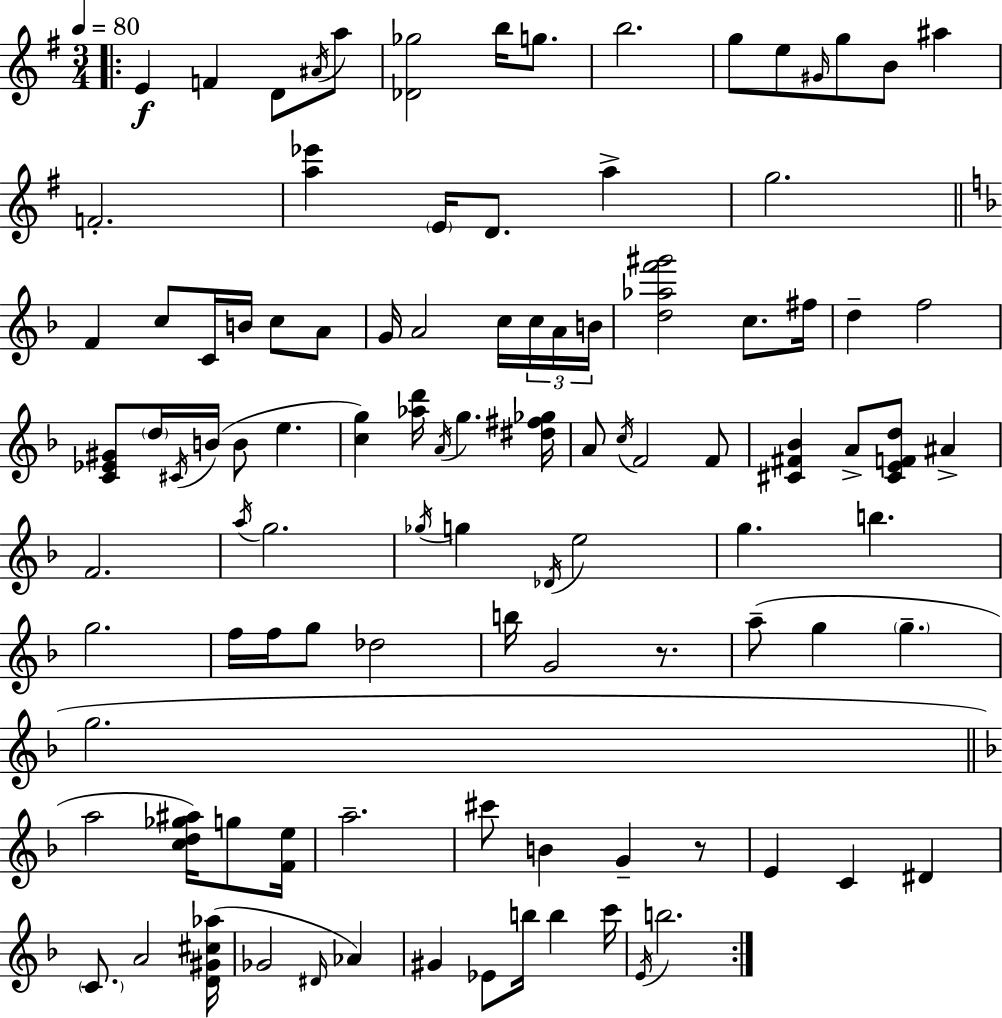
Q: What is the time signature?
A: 3/4